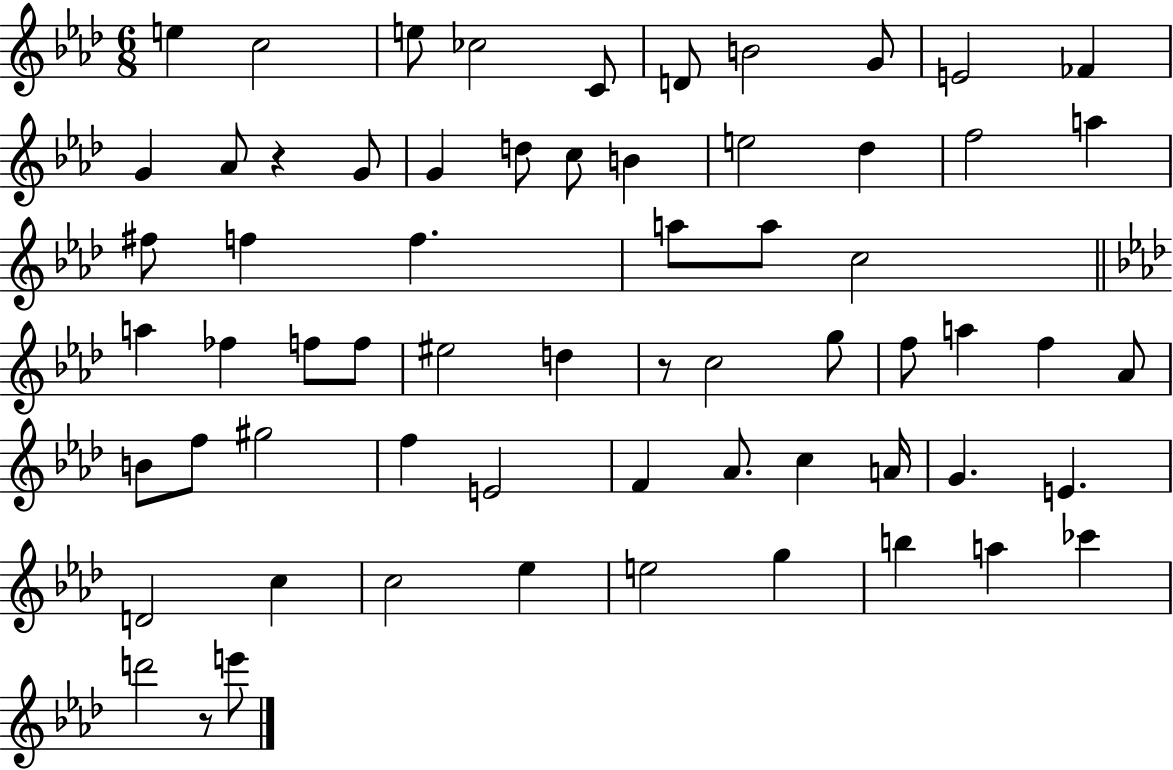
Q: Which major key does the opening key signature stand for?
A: Ab major